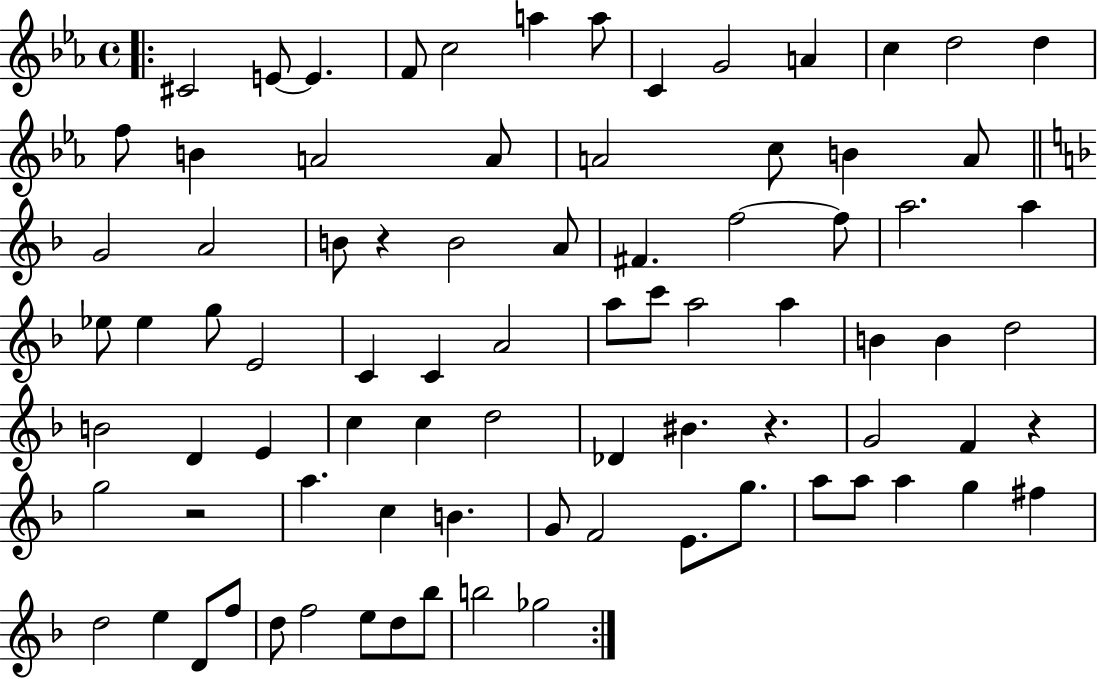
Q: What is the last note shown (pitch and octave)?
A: Gb5